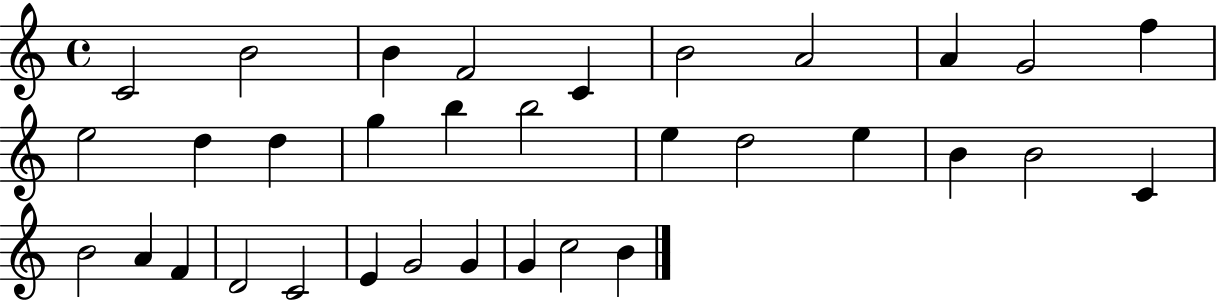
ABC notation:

X:1
T:
M:C
L:1/8
K:C
C4 B4 | B2 F4 C2 | B4 A4 | A2 G4 f2 |
e4 d2 d2 | g2 b2 b4 | e2 d4 e2 | B2 B4 C2 |
B4 A2 F2 | D4 C4 | E2 G4 G2 | G2 c4 B2 |]